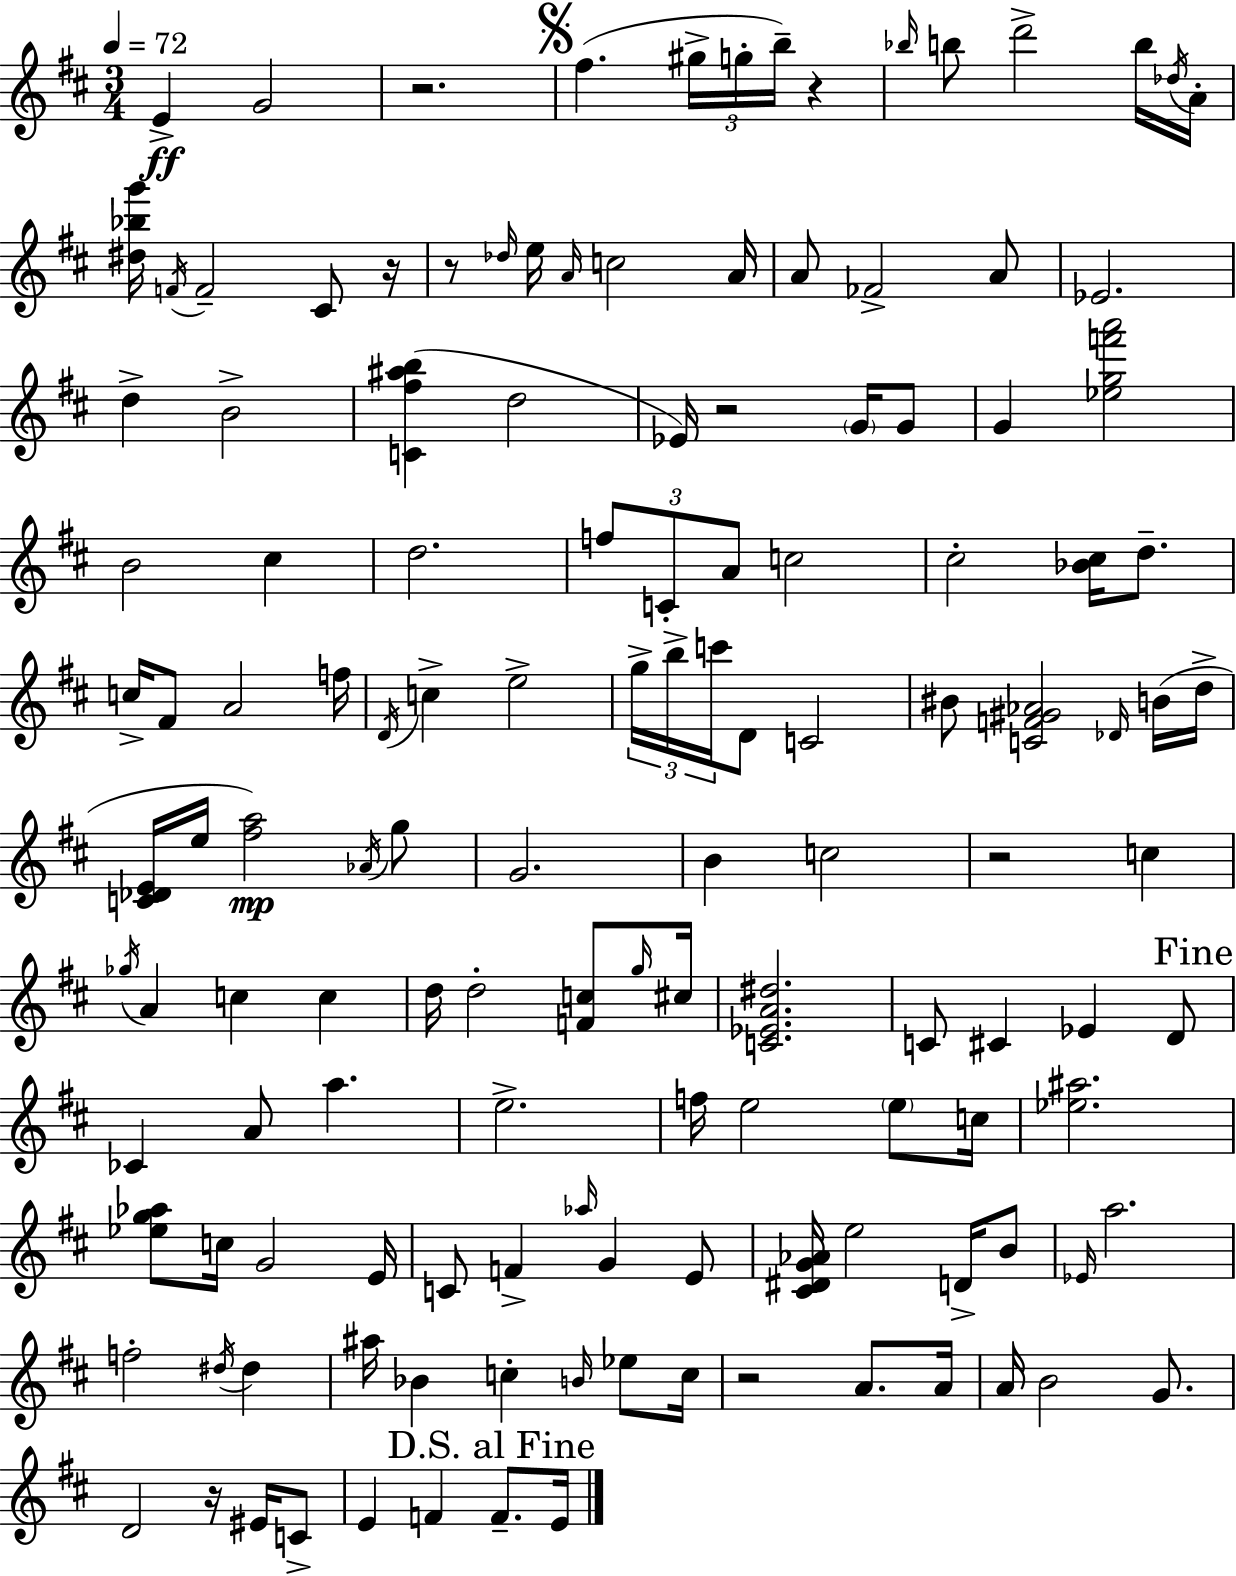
E4/q G4/h R/h. F#5/q. 3(G#5/s G5/s B5/s) R/q {Bb5/s} B5/e D6/h B5/s {Db5/s} A4/s [D#5,Bb5,G6]/s {F4/s} F4/h C#4/e R/s R/e {Db5/s} E5/s {A4/s} C5/h A4/s A4/e Fb4/h A4/e Eb4/h. D5/q B4/h [C4,F#5,A#5,B5]/q D5/h Eb4/s R/h G4/s G4/e G4/q [Eb5,G5,F6,A6]/h B4/h C#5/q D5/h. 3(F5/e C4/e A4/e) C5/h C#5/h [Bb4,C#5]/s D5/e. C5/s F#4/e A4/h F5/s {D4/s} C5/q E5/h 3(G5/s B5/s C6/s) D4/e C4/h B#4/e [C4,F4,G#4,Ab4]/h {Db4/s} B4/s D5/s [C4,Db4,E4]/s E5/s [F#5,A5]/h {Ab4/s} G5/e G4/h. B4/q C5/h R/h C5/q {Gb5/s} A4/q C5/q C5/q D5/s D5/h [F4,C5]/e {G5/s} C#5/s [C4,Eb4,A4,D#5]/h. C4/e C#4/q Eb4/q D4/e Cb4/q A4/e A5/q. E5/h. F5/s E5/h E5/e C5/s [Eb5,A#5]/h. [Eb5,G5,Ab5]/e C5/s G4/h E4/s C4/e F4/q {Ab5/s} G4/q E4/e [C#4,D#4,G4,Ab4]/s E5/h D4/s B4/e {Eb4/s} A5/h. F5/h {D#5/s} D#5/q A#5/s Bb4/q C5/q {B4/s} Eb5/e C5/s R/h A4/e. A4/s A4/s B4/h G4/e. D4/h R/s E#4/s C4/e E4/q F4/q F4/e. E4/s